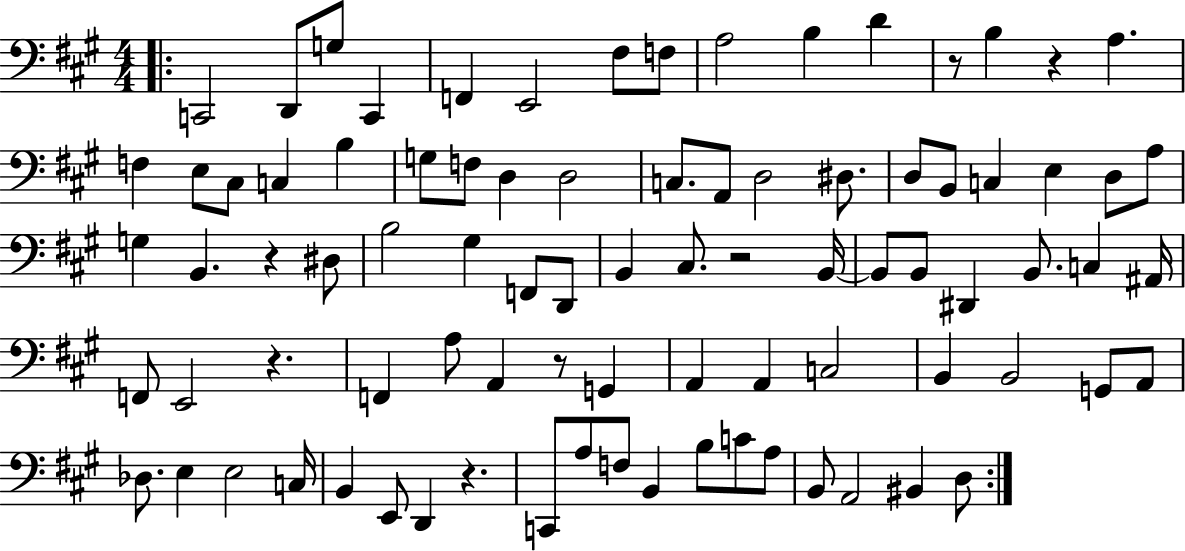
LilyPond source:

{
  \clef bass
  \numericTimeSignature
  \time 4/4
  \key a \major
  \repeat volta 2 { \bar ".|:" c,2 d,8 g8 c,4 | f,4 e,2 fis8 f8 | a2 b4 d'4 | r8 b4 r4 a4. | \break f4 e8 cis8 c4 b4 | g8 f8 d4 d2 | c8. a,8 d2 dis8. | d8 b,8 c4 e4 d8 a8 | \break g4 b,4. r4 dis8 | b2 gis4 f,8 d,8 | b,4 cis8. r2 b,16~ | b,8 b,8 dis,4 b,8. c4 ais,16 | \break f,8 e,2 r4. | f,4 a8 a,4 r8 g,4 | a,4 a,4 c2 | b,4 b,2 g,8 a,8 | \break des8. e4 e2 c16 | b,4 e,8 d,4 r4. | c,8 a8 f8 b,4 b8 c'8 a8 | b,8 a,2 bis,4 d8 | \break }
}